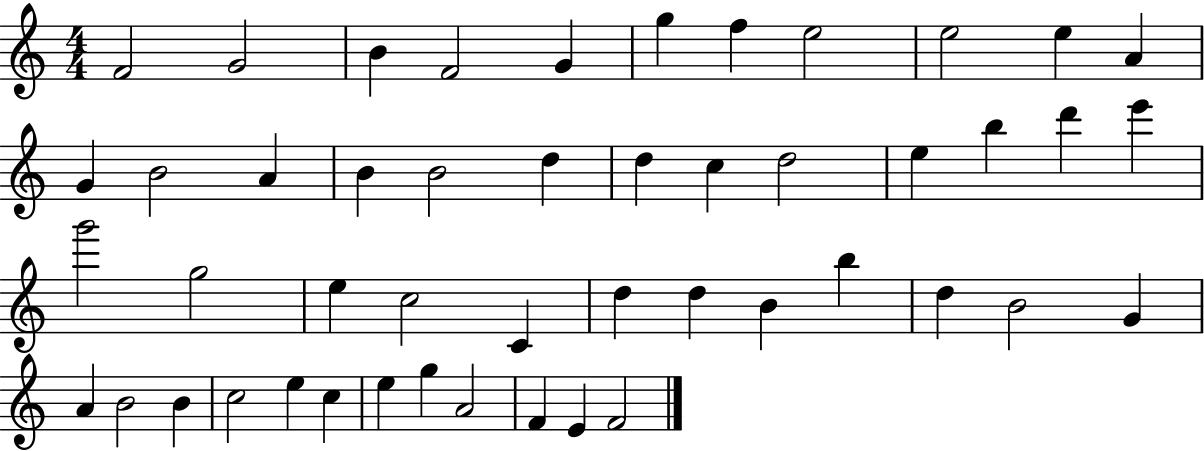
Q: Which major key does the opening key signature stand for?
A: C major